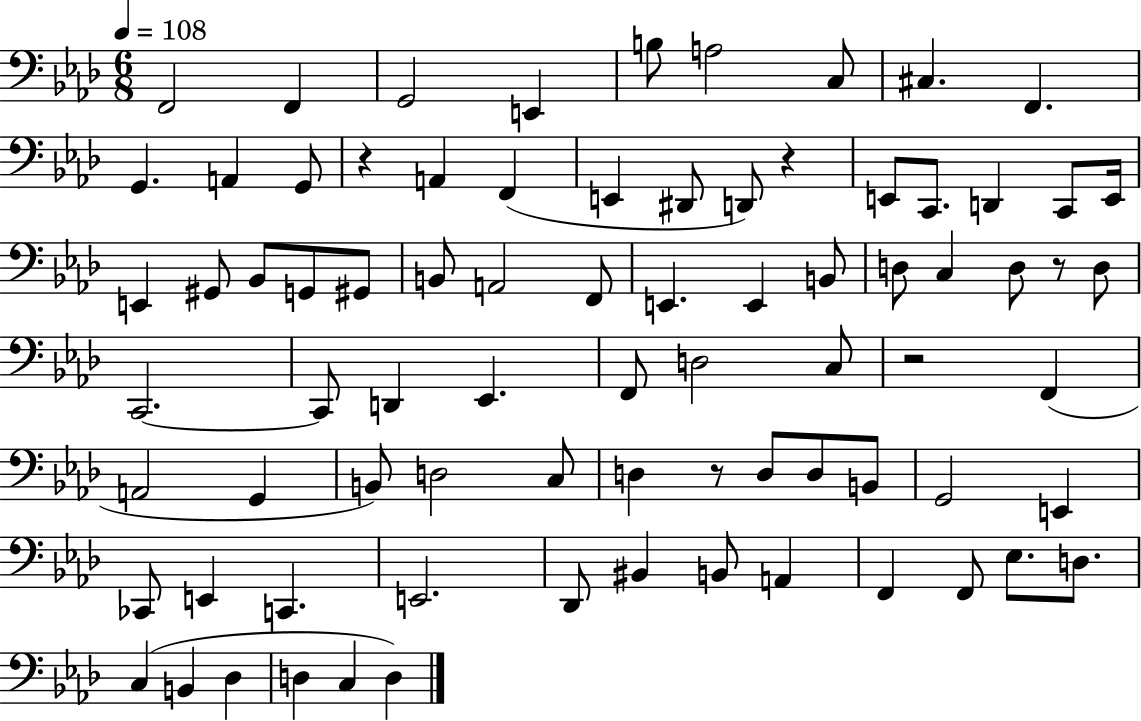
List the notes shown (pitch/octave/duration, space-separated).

F2/h F2/q G2/h E2/q B3/e A3/h C3/e C#3/q. F2/q. G2/q. A2/q G2/e R/q A2/q F2/q E2/q D#2/e D2/e R/q E2/e C2/e. D2/q C2/e E2/s E2/q G#2/e Bb2/e G2/e G#2/e B2/e A2/h F2/e E2/q. E2/q B2/e D3/e C3/q D3/e R/e D3/e C2/h. C2/e D2/q Eb2/q. F2/e D3/h C3/e R/h F2/q A2/h G2/q B2/e D3/h C3/e D3/q R/e D3/e D3/e B2/e G2/h E2/q Cb2/e E2/q C2/q. E2/h. Db2/e B#2/q B2/e A2/q F2/q F2/e Eb3/e. D3/e. C3/q B2/q Db3/q D3/q C3/q D3/q